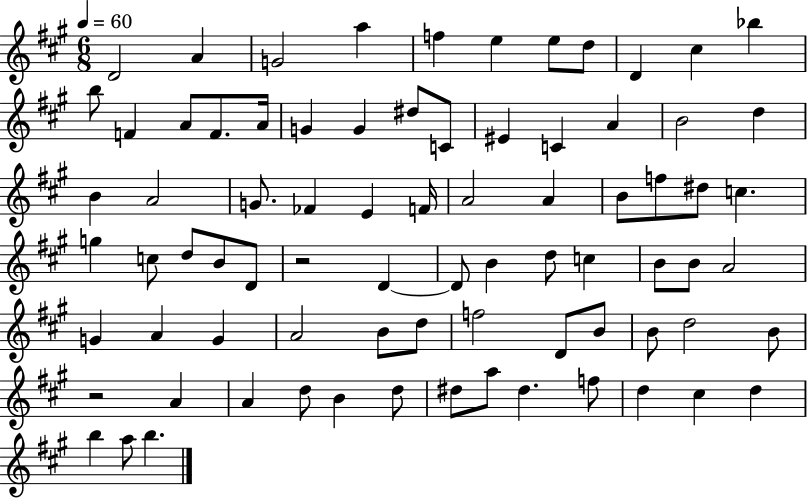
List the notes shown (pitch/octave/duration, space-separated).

D4/h A4/q G4/h A5/q F5/q E5/q E5/e D5/e D4/q C#5/q Bb5/q B5/e F4/q A4/e F4/e. A4/s G4/q G4/q D#5/e C4/e E#4/q C4/q A4/q B4/h D5/q B4/q A4/h G4/e. Fb4/q E4/q F4/s A4/h A4/q B4/e F5/e D#5/e C5/q. G5/q C5/e D5/e B4/e D4/e R/h D4/q D4/e B4/q D5/e C5/q B4/e B4/e A4/h G4/q A4/q G4/q A4/h B4/e D5/e F5/h D4/e B4/e B4/e D5/h B4/e R/h A4/q A4/q D5/e B4/q D5/e D#5/e A5/e D#5/q. F5/e D5/q C#5/q D5/q B5/q A5/e B5/q.